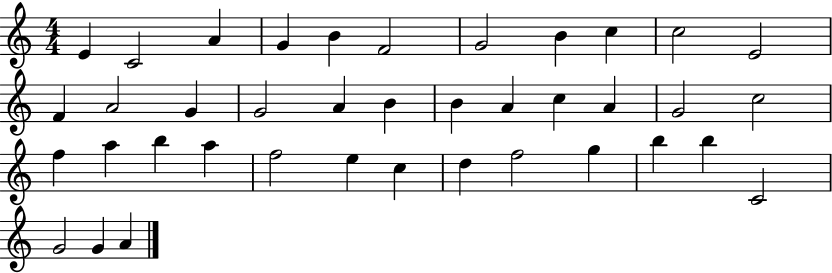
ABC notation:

X:1
T:
M:4/4
L:1/8
K:C
E2 C4 A2 | G2 B2 F4 | G4 B2 c2 | c4 E4 |
F2 A4 G2 | G4 A2 B2 | B2 A2 c2 A2 | G4 c4 |
f2 a2 b2 a2 | f4 e2 c2 | d2 f4 g2 | b2 b2 C4 |
G4 G2 A2 |]